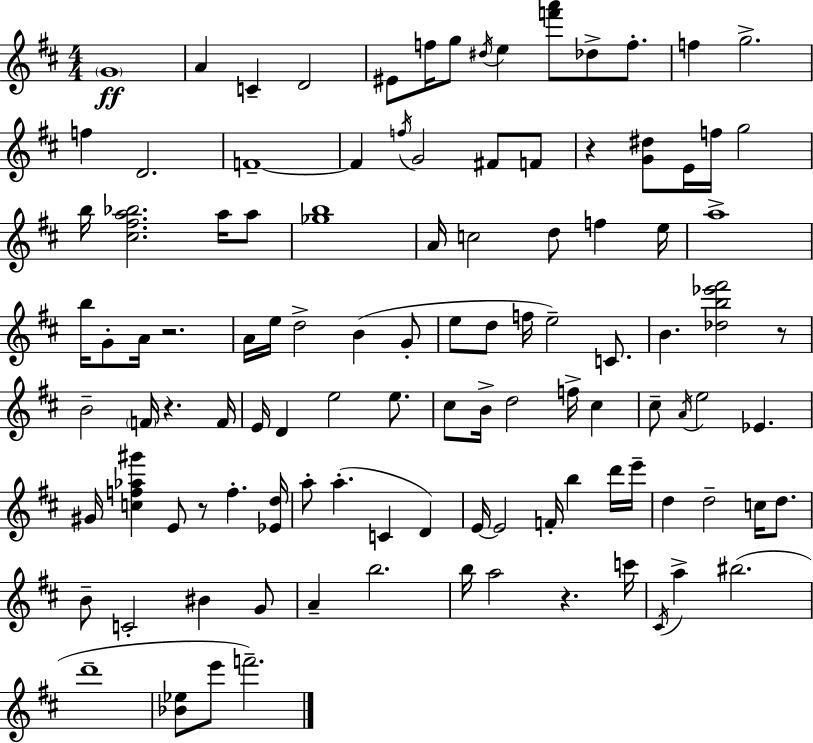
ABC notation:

X:1
T:
M:4/4
L:1/8
K:D
!ff!G8 | A2 !tenuto!=C2 D4 | ^E =f/2 g {/^d/2} =e2 [=f'a'] !accent!_d .=f3/2 | =f2 !accent!g6 |
=f2 D6 | !tenuto!=F8- | =F2 {/=f/2} G4 ^F =F | z2 [G^d] E/2 =f/2 g4 |
b/2 [cfa_b]6 a/2 a | [_gb]8 | A/2 =c4 d =f2 e/2 | !accent!a8 |
b/2 .G A/2 z6 | A/2 e/2 !accent!d4 (B2 .G | e d =f/2 !tenuto!e4) =C3/2 | B3 [_db_e'f']4 z |
!tenuto!B4 =F/2 z3 =F/2 | E/2 D2 e4 e3/2 | c !accent!B/2 d4 !accent!=f/2 c2 | !tenuto!c {/A/2} e4 _E3 |
^G/2 [=c=f_a^g']2 E z .=f3 [_Ed]/2 | .a (.a3 =C2 D2) | E/2- E4 .=F/2 b2 d'/2 !tenuto!e'/2 | d2 !tenuto!d4 =c/2 d3/2 |
!tenuto!B .=C4 ^B2 G | !tenuto!A2 b6 | b/2 a4 z3 =c'/2 | {/C/2} !accent!a2 (^b6 |
!tenuto!d'8 | [_B_e] =e' !tenuto!=f'6) |]